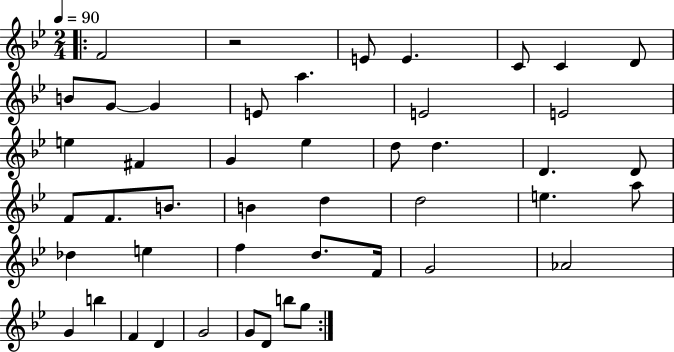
F4/h R/h E4/e E4/q. C4/e C4/q D4/e B4/e G4/e G4/q E4/e A5/q. E4/h E4/h E5/q F#4/q G4/q Eb5/q D5/e D5/q. D4/q. D4/e F4/e F4/e. B4/e. B4/q D5/q D5/h E5/q. A5/e Db5/q E5/q F5/q D5/e. F4/s G4/h Ab4/h G4/q B5/q F4/q D4/q G4/h G4/e D4/e B5/e G5/e